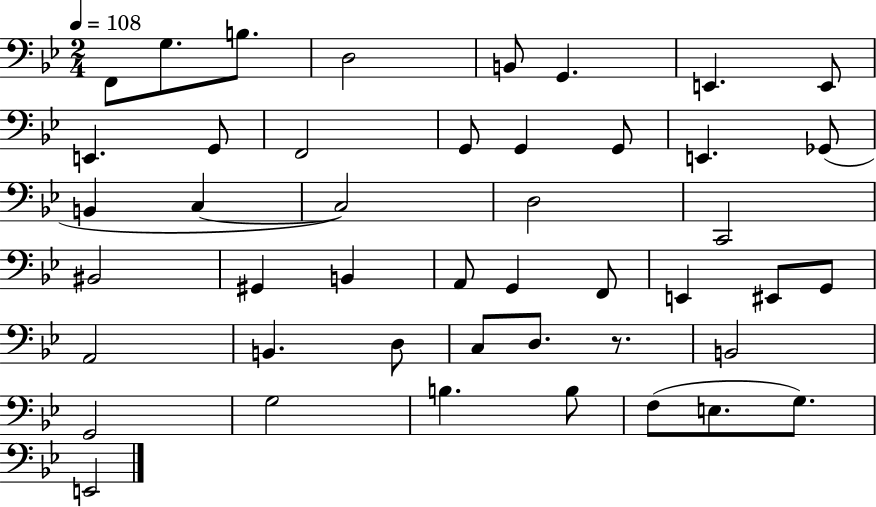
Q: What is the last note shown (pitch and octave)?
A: E2